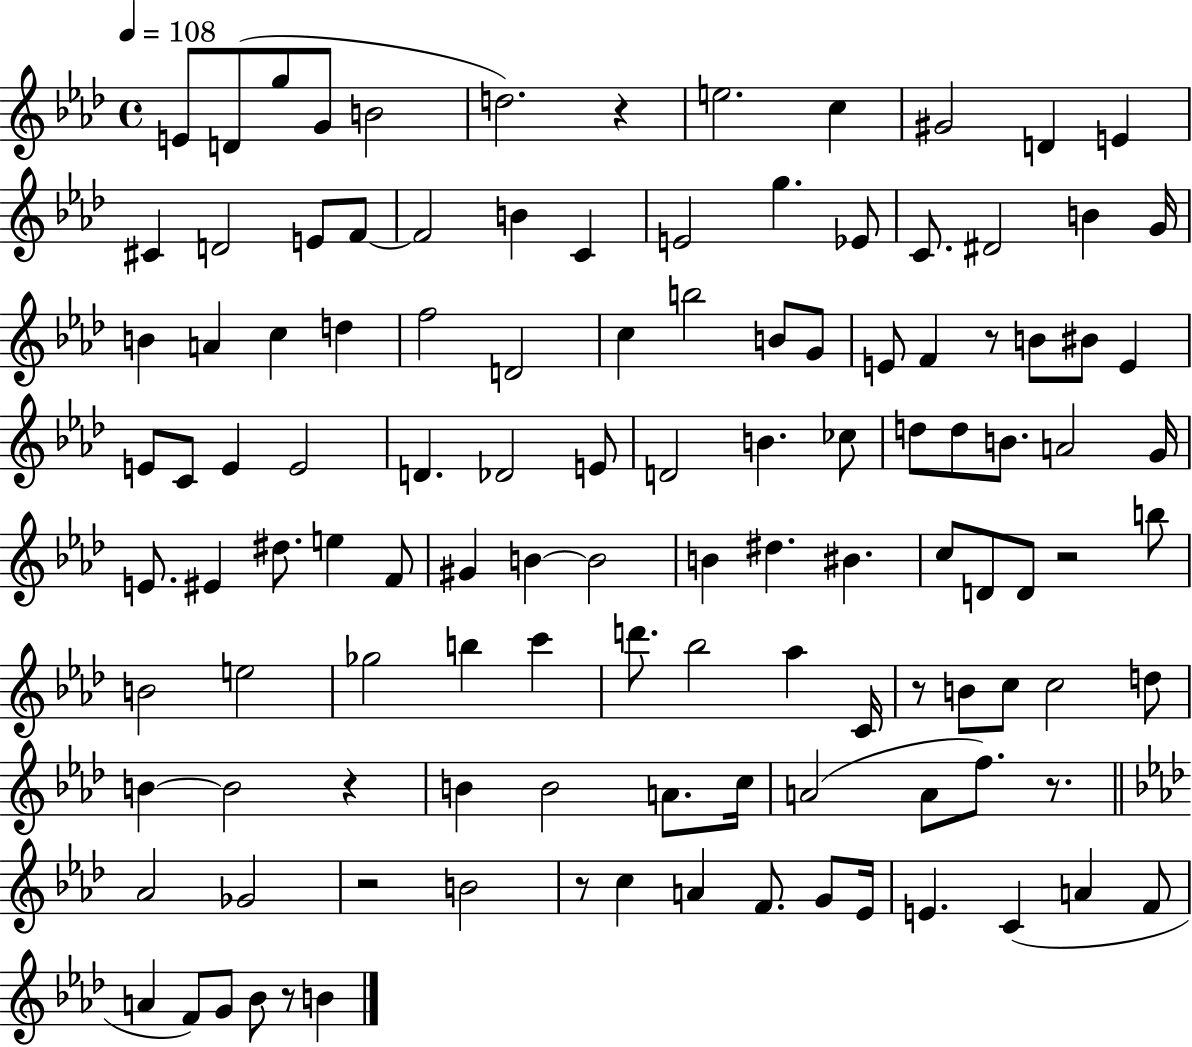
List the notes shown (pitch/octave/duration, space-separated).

E4/e D4/e G5/e G4/e B4/h D5/h. R/q E5/h. C5/q G#4/h D4/q E4/q C#4/q D4/h E4/e F4/e F4/h B4/q C4/q E4/h G5/q. Eb4/e C4/e. D#4/h B4/q G4/s B4/q A4/q C5/q D5/q F5/h D4/h C5/q B5/h B4/e G4/e E4/e F4/q R/e B4/e B#4/e E4/q E4/e C4/e E4/q E4/h D4/q. Db4/h E4/e D4/h B4/q. Cb5/e D5/e D5/e B4/e. A4/h G4/s E4/e. E#4/q D#5/e. E5/q F4/e G#4/q B4/q B4/h B4/q D#5/q. B#4/q. C5/e D4/e D4/e R/h B5/e B4/h E5/h Gb5/h B5/q C6/q D6/e. Bb5/h Ab5/q C4/s R/e B4/e C5/e C5/h D5/e B4/q B4/h R/q B4/q B4/h A4/e. C5/s A4/h A4/e F5/e. R/e. Ab4/h Gb4/h R/h B4/h R/e C5/q A4/q F4/e. G4/e Eb4/s E4/q. C4/q A4/q F4/e A4/q F4/e G4/e Bb4/e R/e B4/q